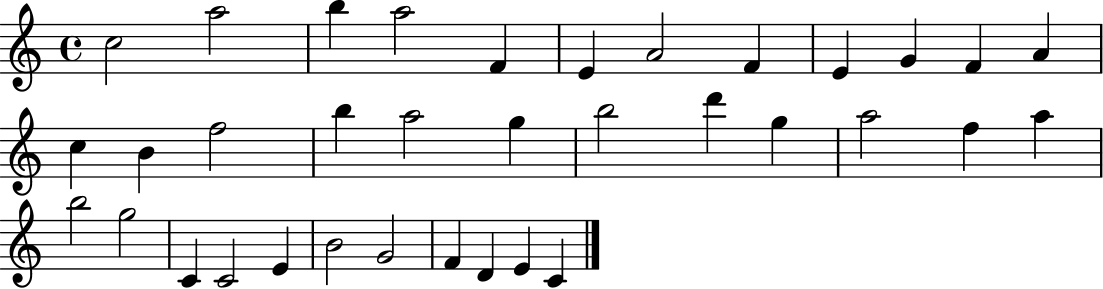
{
  \clef treble
  \time 4/4
  \defaultTimeSignature
  \key c \major
  c''2 a''2 | b''4 a''2 f'4 | e'4 a'2 f'4 | e'4 g'4 f'4 a'4 | \break c''4 b'4 f''2 | b''4 a''2 g''4 | b''2 d'''4 g''4 | a''2 f''4 a''4 | \break b''2 g''2 | c'4 c'2 e'4 | b'2 g'2 | f'4 d'4 e'4 c'4 | \break \bar "|."
}